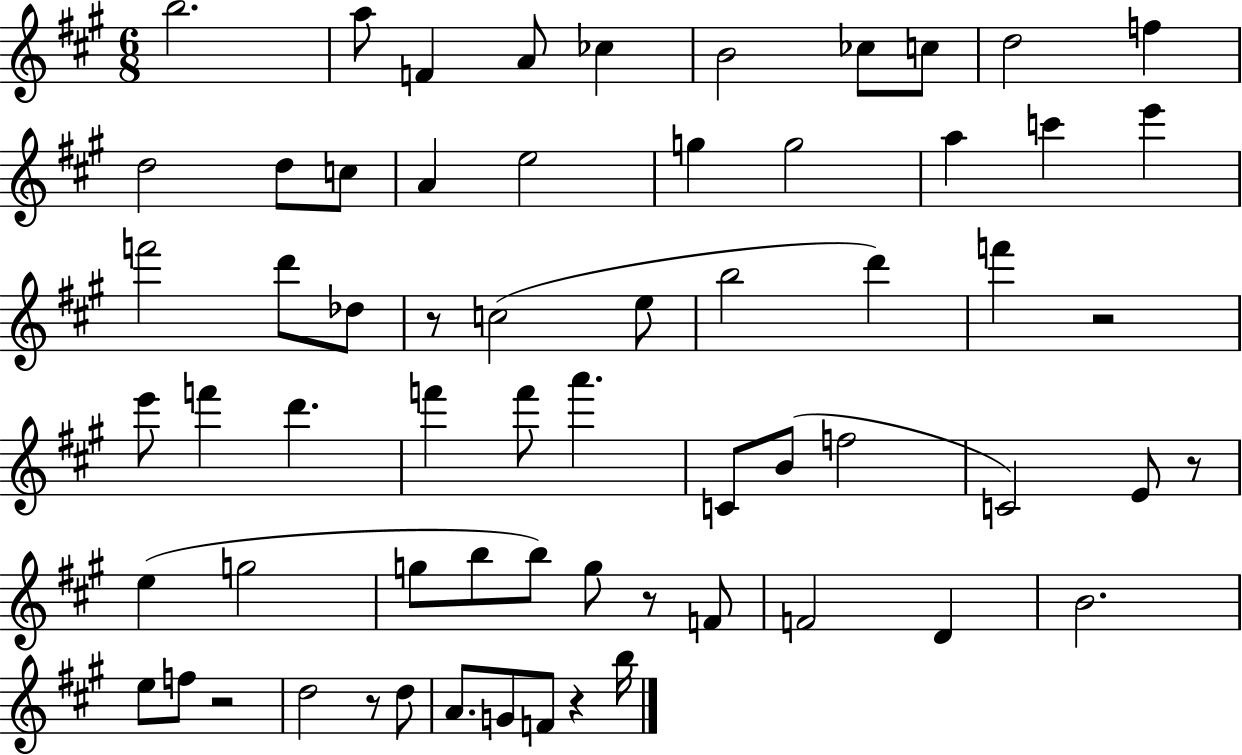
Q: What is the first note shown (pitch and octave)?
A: B5